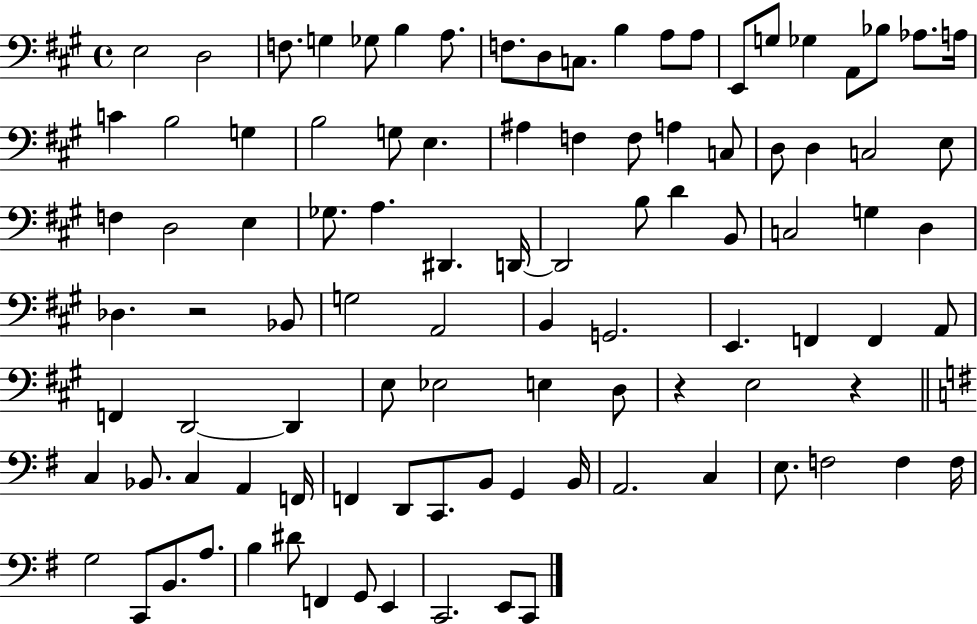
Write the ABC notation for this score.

X:1
T:
M:C
L:1/8
K:A clef=bass
E,4 D,4 | =F,3/2 =G,2 _G, B,2 A,3/2 | =F,3/2 D, =C,3/2 B,2 A, A, | E,, =G, _G,2 A,, _B, _A,3/2 =A,/2 |
=C2 B,4 =G,2 | B,4 =G, E,3 | ^A,2 =F,2 =F, =A,2 =C, | D, D,2 =C,4 E, |
=F,2 D,4 E,2 | _G,3/2 A,3 ^D,,3 =D,,/2- | D,,4 B, D2 B,, | =C,4 =G,2 D,2 |
_D,3 z4 _B,, | =G,4 A,,4 | B,,2 =G,,6 | E,,3 =F,,2 =F,,2 A,, |
=F,,2 D,,4- D,,2 | E, _E,4 =E,2 D, | z2 E,4 z2 ||
K:Em clef=bass
C,2 _B,,3/2 C,2 A,,2 =F,,/2 | =F,,2 D,, C,,3/2 B,, G,,2 B,,/2 | A,,6 C,2 | E,3/2 =F,4 =F,2 =F,/2 |
G,4 C,, B,,3/2 A,3/2 | B,2 ^D =F,,2 G,, E,,2 | C,,6 E,, C,, |]